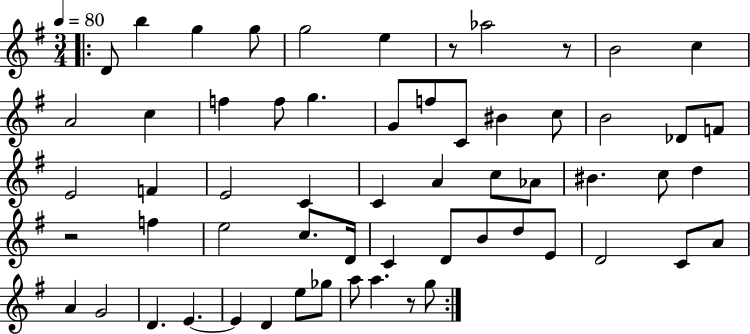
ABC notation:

X:1
T:
M:3/4
L:1/8
Q:1/4=80
K:G
|: D b2 g2 g | g4 e2 | z _a4 z | B4 c2 |
A4 c2 | =f2 =f g3 | G =f C ^B2 c | B4 _D =F |
E4 =F2 | E4 C2 | C2 A2 c _A | ^B3 c d2 |
z4 =f2 | e4 c3/2 D/2 | C2 D B d E | D4 C A |
A2 G4 | D3 E3- | E2 D2 e _g | a a3 z g :|